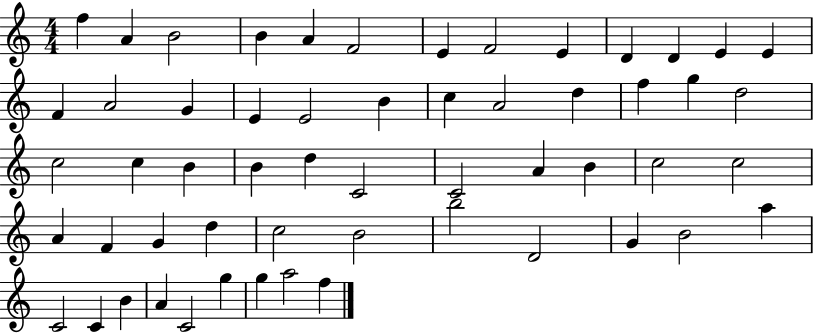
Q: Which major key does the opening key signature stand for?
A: C major